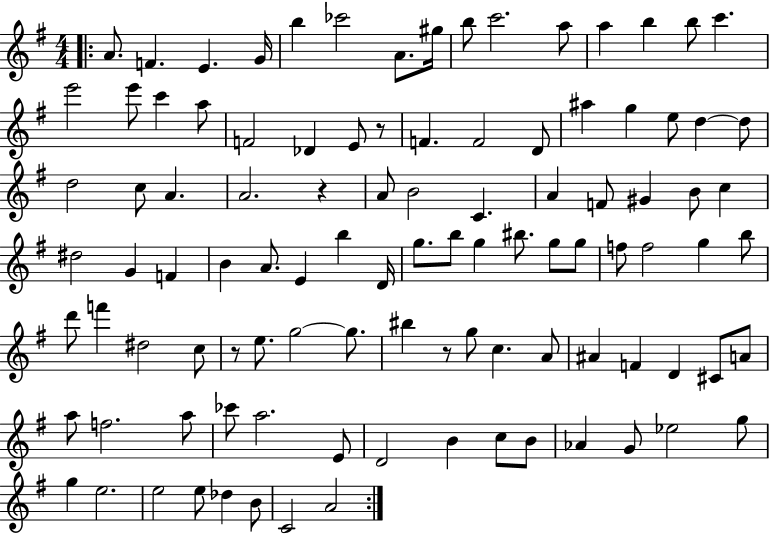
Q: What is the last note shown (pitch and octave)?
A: A4